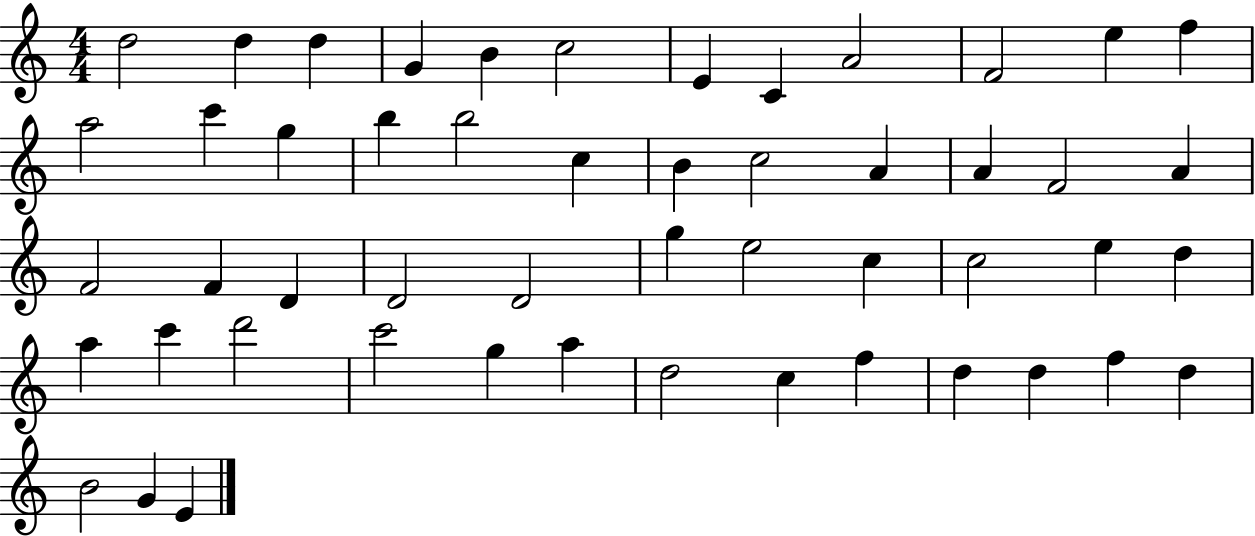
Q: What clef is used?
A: treble